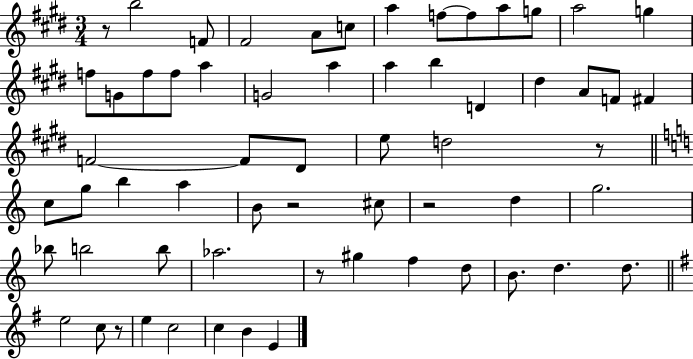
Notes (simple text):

R/e B5/h F4/e F#4/h A4/e C5/e A5/q F5/e F5/e A5/e G5/e A5/h G5/q F5/e G4/e F5/e F5/e A5/q G4/h A5/q A5/q B5/q D4/q D#5/q A4/e F4/e F#4/q F4/h F4/e D#4/e E5/e D5/h R/e C5/e G5/e B5/q A5/q B4/e R/h C#5/e R/h D5/q G5/h. Bb5/e B5/h B5/e Ab5/h. R/e G#5/q F5/q D5/e B4/e. D5/q. D5/e. E5/h C5/e R/e E5/q C5/h C5/q B4/q E4/q